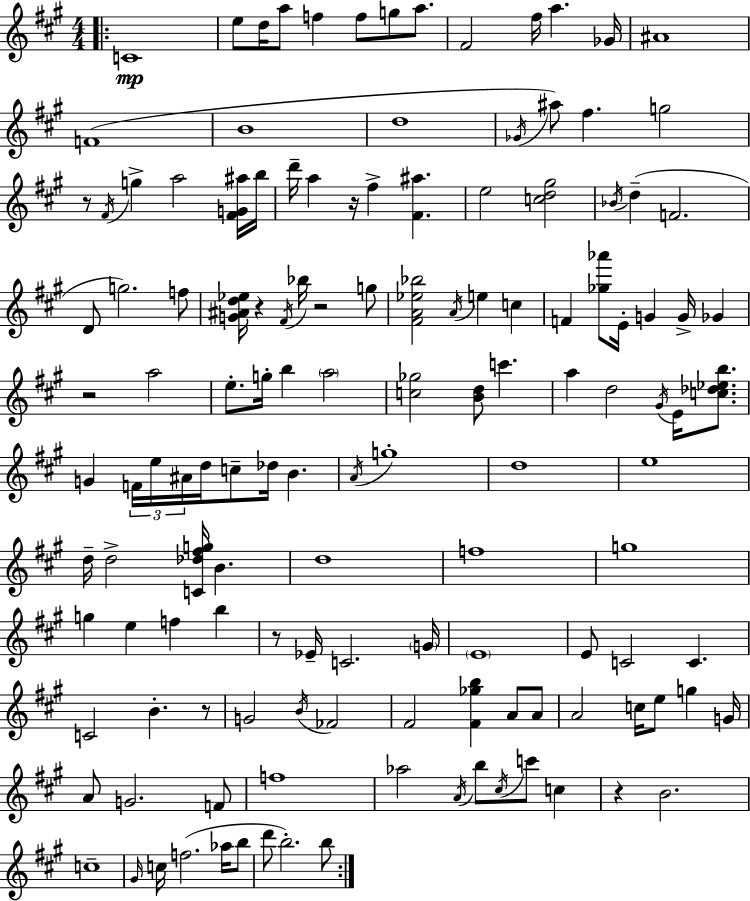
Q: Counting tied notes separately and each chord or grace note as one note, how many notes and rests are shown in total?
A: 136